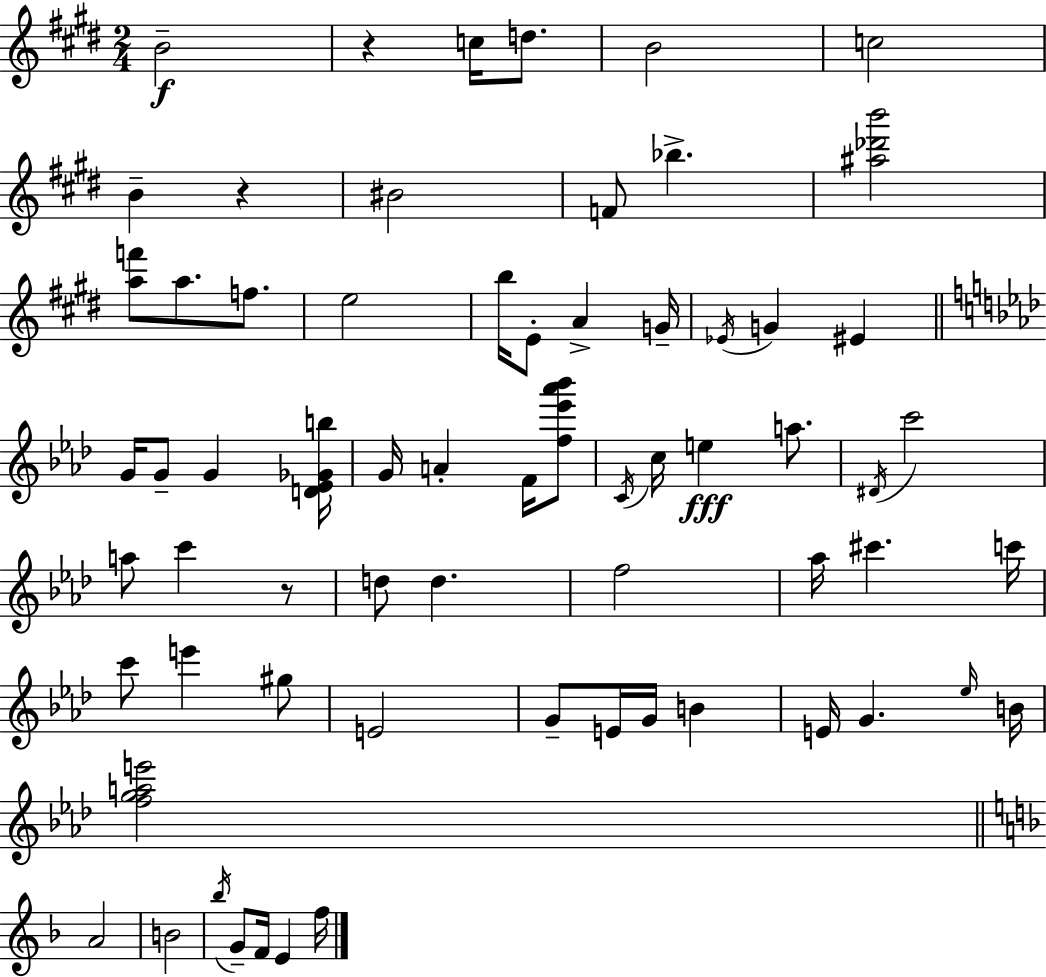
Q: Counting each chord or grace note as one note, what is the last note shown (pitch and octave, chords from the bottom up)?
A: F5